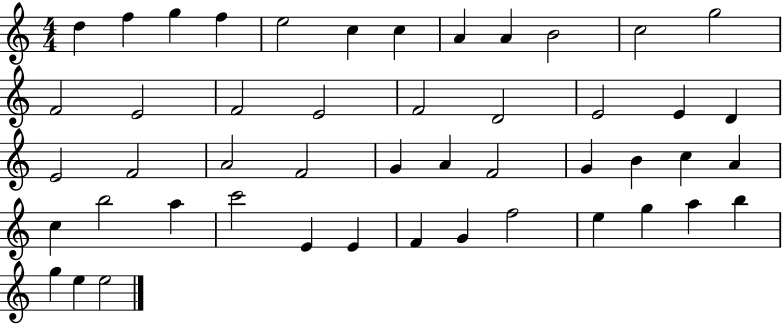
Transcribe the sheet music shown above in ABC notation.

X:1
T:
M:4/4
L:1/8
K:C
d2 f2 g2 f2 | e4 c2 c2 | A2 A2 B4 | c4 g4 |
F4 E4 | F4 E4 | F4 D4 | E4 E2 D2 |
E4 F4 | A4 F4 | G2 A2 F4 | G2 B2 c2 A2 |
c2 b4 a2 | c'4 E2 E2 | F2 G2 f4 | e2 g2 a2 b2 |
g2 e2 e4 |]